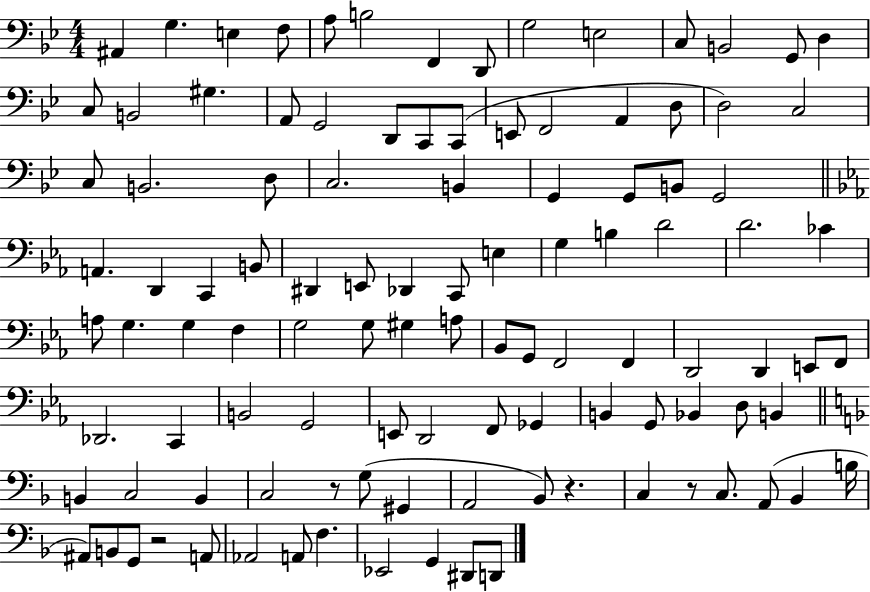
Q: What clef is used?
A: bass